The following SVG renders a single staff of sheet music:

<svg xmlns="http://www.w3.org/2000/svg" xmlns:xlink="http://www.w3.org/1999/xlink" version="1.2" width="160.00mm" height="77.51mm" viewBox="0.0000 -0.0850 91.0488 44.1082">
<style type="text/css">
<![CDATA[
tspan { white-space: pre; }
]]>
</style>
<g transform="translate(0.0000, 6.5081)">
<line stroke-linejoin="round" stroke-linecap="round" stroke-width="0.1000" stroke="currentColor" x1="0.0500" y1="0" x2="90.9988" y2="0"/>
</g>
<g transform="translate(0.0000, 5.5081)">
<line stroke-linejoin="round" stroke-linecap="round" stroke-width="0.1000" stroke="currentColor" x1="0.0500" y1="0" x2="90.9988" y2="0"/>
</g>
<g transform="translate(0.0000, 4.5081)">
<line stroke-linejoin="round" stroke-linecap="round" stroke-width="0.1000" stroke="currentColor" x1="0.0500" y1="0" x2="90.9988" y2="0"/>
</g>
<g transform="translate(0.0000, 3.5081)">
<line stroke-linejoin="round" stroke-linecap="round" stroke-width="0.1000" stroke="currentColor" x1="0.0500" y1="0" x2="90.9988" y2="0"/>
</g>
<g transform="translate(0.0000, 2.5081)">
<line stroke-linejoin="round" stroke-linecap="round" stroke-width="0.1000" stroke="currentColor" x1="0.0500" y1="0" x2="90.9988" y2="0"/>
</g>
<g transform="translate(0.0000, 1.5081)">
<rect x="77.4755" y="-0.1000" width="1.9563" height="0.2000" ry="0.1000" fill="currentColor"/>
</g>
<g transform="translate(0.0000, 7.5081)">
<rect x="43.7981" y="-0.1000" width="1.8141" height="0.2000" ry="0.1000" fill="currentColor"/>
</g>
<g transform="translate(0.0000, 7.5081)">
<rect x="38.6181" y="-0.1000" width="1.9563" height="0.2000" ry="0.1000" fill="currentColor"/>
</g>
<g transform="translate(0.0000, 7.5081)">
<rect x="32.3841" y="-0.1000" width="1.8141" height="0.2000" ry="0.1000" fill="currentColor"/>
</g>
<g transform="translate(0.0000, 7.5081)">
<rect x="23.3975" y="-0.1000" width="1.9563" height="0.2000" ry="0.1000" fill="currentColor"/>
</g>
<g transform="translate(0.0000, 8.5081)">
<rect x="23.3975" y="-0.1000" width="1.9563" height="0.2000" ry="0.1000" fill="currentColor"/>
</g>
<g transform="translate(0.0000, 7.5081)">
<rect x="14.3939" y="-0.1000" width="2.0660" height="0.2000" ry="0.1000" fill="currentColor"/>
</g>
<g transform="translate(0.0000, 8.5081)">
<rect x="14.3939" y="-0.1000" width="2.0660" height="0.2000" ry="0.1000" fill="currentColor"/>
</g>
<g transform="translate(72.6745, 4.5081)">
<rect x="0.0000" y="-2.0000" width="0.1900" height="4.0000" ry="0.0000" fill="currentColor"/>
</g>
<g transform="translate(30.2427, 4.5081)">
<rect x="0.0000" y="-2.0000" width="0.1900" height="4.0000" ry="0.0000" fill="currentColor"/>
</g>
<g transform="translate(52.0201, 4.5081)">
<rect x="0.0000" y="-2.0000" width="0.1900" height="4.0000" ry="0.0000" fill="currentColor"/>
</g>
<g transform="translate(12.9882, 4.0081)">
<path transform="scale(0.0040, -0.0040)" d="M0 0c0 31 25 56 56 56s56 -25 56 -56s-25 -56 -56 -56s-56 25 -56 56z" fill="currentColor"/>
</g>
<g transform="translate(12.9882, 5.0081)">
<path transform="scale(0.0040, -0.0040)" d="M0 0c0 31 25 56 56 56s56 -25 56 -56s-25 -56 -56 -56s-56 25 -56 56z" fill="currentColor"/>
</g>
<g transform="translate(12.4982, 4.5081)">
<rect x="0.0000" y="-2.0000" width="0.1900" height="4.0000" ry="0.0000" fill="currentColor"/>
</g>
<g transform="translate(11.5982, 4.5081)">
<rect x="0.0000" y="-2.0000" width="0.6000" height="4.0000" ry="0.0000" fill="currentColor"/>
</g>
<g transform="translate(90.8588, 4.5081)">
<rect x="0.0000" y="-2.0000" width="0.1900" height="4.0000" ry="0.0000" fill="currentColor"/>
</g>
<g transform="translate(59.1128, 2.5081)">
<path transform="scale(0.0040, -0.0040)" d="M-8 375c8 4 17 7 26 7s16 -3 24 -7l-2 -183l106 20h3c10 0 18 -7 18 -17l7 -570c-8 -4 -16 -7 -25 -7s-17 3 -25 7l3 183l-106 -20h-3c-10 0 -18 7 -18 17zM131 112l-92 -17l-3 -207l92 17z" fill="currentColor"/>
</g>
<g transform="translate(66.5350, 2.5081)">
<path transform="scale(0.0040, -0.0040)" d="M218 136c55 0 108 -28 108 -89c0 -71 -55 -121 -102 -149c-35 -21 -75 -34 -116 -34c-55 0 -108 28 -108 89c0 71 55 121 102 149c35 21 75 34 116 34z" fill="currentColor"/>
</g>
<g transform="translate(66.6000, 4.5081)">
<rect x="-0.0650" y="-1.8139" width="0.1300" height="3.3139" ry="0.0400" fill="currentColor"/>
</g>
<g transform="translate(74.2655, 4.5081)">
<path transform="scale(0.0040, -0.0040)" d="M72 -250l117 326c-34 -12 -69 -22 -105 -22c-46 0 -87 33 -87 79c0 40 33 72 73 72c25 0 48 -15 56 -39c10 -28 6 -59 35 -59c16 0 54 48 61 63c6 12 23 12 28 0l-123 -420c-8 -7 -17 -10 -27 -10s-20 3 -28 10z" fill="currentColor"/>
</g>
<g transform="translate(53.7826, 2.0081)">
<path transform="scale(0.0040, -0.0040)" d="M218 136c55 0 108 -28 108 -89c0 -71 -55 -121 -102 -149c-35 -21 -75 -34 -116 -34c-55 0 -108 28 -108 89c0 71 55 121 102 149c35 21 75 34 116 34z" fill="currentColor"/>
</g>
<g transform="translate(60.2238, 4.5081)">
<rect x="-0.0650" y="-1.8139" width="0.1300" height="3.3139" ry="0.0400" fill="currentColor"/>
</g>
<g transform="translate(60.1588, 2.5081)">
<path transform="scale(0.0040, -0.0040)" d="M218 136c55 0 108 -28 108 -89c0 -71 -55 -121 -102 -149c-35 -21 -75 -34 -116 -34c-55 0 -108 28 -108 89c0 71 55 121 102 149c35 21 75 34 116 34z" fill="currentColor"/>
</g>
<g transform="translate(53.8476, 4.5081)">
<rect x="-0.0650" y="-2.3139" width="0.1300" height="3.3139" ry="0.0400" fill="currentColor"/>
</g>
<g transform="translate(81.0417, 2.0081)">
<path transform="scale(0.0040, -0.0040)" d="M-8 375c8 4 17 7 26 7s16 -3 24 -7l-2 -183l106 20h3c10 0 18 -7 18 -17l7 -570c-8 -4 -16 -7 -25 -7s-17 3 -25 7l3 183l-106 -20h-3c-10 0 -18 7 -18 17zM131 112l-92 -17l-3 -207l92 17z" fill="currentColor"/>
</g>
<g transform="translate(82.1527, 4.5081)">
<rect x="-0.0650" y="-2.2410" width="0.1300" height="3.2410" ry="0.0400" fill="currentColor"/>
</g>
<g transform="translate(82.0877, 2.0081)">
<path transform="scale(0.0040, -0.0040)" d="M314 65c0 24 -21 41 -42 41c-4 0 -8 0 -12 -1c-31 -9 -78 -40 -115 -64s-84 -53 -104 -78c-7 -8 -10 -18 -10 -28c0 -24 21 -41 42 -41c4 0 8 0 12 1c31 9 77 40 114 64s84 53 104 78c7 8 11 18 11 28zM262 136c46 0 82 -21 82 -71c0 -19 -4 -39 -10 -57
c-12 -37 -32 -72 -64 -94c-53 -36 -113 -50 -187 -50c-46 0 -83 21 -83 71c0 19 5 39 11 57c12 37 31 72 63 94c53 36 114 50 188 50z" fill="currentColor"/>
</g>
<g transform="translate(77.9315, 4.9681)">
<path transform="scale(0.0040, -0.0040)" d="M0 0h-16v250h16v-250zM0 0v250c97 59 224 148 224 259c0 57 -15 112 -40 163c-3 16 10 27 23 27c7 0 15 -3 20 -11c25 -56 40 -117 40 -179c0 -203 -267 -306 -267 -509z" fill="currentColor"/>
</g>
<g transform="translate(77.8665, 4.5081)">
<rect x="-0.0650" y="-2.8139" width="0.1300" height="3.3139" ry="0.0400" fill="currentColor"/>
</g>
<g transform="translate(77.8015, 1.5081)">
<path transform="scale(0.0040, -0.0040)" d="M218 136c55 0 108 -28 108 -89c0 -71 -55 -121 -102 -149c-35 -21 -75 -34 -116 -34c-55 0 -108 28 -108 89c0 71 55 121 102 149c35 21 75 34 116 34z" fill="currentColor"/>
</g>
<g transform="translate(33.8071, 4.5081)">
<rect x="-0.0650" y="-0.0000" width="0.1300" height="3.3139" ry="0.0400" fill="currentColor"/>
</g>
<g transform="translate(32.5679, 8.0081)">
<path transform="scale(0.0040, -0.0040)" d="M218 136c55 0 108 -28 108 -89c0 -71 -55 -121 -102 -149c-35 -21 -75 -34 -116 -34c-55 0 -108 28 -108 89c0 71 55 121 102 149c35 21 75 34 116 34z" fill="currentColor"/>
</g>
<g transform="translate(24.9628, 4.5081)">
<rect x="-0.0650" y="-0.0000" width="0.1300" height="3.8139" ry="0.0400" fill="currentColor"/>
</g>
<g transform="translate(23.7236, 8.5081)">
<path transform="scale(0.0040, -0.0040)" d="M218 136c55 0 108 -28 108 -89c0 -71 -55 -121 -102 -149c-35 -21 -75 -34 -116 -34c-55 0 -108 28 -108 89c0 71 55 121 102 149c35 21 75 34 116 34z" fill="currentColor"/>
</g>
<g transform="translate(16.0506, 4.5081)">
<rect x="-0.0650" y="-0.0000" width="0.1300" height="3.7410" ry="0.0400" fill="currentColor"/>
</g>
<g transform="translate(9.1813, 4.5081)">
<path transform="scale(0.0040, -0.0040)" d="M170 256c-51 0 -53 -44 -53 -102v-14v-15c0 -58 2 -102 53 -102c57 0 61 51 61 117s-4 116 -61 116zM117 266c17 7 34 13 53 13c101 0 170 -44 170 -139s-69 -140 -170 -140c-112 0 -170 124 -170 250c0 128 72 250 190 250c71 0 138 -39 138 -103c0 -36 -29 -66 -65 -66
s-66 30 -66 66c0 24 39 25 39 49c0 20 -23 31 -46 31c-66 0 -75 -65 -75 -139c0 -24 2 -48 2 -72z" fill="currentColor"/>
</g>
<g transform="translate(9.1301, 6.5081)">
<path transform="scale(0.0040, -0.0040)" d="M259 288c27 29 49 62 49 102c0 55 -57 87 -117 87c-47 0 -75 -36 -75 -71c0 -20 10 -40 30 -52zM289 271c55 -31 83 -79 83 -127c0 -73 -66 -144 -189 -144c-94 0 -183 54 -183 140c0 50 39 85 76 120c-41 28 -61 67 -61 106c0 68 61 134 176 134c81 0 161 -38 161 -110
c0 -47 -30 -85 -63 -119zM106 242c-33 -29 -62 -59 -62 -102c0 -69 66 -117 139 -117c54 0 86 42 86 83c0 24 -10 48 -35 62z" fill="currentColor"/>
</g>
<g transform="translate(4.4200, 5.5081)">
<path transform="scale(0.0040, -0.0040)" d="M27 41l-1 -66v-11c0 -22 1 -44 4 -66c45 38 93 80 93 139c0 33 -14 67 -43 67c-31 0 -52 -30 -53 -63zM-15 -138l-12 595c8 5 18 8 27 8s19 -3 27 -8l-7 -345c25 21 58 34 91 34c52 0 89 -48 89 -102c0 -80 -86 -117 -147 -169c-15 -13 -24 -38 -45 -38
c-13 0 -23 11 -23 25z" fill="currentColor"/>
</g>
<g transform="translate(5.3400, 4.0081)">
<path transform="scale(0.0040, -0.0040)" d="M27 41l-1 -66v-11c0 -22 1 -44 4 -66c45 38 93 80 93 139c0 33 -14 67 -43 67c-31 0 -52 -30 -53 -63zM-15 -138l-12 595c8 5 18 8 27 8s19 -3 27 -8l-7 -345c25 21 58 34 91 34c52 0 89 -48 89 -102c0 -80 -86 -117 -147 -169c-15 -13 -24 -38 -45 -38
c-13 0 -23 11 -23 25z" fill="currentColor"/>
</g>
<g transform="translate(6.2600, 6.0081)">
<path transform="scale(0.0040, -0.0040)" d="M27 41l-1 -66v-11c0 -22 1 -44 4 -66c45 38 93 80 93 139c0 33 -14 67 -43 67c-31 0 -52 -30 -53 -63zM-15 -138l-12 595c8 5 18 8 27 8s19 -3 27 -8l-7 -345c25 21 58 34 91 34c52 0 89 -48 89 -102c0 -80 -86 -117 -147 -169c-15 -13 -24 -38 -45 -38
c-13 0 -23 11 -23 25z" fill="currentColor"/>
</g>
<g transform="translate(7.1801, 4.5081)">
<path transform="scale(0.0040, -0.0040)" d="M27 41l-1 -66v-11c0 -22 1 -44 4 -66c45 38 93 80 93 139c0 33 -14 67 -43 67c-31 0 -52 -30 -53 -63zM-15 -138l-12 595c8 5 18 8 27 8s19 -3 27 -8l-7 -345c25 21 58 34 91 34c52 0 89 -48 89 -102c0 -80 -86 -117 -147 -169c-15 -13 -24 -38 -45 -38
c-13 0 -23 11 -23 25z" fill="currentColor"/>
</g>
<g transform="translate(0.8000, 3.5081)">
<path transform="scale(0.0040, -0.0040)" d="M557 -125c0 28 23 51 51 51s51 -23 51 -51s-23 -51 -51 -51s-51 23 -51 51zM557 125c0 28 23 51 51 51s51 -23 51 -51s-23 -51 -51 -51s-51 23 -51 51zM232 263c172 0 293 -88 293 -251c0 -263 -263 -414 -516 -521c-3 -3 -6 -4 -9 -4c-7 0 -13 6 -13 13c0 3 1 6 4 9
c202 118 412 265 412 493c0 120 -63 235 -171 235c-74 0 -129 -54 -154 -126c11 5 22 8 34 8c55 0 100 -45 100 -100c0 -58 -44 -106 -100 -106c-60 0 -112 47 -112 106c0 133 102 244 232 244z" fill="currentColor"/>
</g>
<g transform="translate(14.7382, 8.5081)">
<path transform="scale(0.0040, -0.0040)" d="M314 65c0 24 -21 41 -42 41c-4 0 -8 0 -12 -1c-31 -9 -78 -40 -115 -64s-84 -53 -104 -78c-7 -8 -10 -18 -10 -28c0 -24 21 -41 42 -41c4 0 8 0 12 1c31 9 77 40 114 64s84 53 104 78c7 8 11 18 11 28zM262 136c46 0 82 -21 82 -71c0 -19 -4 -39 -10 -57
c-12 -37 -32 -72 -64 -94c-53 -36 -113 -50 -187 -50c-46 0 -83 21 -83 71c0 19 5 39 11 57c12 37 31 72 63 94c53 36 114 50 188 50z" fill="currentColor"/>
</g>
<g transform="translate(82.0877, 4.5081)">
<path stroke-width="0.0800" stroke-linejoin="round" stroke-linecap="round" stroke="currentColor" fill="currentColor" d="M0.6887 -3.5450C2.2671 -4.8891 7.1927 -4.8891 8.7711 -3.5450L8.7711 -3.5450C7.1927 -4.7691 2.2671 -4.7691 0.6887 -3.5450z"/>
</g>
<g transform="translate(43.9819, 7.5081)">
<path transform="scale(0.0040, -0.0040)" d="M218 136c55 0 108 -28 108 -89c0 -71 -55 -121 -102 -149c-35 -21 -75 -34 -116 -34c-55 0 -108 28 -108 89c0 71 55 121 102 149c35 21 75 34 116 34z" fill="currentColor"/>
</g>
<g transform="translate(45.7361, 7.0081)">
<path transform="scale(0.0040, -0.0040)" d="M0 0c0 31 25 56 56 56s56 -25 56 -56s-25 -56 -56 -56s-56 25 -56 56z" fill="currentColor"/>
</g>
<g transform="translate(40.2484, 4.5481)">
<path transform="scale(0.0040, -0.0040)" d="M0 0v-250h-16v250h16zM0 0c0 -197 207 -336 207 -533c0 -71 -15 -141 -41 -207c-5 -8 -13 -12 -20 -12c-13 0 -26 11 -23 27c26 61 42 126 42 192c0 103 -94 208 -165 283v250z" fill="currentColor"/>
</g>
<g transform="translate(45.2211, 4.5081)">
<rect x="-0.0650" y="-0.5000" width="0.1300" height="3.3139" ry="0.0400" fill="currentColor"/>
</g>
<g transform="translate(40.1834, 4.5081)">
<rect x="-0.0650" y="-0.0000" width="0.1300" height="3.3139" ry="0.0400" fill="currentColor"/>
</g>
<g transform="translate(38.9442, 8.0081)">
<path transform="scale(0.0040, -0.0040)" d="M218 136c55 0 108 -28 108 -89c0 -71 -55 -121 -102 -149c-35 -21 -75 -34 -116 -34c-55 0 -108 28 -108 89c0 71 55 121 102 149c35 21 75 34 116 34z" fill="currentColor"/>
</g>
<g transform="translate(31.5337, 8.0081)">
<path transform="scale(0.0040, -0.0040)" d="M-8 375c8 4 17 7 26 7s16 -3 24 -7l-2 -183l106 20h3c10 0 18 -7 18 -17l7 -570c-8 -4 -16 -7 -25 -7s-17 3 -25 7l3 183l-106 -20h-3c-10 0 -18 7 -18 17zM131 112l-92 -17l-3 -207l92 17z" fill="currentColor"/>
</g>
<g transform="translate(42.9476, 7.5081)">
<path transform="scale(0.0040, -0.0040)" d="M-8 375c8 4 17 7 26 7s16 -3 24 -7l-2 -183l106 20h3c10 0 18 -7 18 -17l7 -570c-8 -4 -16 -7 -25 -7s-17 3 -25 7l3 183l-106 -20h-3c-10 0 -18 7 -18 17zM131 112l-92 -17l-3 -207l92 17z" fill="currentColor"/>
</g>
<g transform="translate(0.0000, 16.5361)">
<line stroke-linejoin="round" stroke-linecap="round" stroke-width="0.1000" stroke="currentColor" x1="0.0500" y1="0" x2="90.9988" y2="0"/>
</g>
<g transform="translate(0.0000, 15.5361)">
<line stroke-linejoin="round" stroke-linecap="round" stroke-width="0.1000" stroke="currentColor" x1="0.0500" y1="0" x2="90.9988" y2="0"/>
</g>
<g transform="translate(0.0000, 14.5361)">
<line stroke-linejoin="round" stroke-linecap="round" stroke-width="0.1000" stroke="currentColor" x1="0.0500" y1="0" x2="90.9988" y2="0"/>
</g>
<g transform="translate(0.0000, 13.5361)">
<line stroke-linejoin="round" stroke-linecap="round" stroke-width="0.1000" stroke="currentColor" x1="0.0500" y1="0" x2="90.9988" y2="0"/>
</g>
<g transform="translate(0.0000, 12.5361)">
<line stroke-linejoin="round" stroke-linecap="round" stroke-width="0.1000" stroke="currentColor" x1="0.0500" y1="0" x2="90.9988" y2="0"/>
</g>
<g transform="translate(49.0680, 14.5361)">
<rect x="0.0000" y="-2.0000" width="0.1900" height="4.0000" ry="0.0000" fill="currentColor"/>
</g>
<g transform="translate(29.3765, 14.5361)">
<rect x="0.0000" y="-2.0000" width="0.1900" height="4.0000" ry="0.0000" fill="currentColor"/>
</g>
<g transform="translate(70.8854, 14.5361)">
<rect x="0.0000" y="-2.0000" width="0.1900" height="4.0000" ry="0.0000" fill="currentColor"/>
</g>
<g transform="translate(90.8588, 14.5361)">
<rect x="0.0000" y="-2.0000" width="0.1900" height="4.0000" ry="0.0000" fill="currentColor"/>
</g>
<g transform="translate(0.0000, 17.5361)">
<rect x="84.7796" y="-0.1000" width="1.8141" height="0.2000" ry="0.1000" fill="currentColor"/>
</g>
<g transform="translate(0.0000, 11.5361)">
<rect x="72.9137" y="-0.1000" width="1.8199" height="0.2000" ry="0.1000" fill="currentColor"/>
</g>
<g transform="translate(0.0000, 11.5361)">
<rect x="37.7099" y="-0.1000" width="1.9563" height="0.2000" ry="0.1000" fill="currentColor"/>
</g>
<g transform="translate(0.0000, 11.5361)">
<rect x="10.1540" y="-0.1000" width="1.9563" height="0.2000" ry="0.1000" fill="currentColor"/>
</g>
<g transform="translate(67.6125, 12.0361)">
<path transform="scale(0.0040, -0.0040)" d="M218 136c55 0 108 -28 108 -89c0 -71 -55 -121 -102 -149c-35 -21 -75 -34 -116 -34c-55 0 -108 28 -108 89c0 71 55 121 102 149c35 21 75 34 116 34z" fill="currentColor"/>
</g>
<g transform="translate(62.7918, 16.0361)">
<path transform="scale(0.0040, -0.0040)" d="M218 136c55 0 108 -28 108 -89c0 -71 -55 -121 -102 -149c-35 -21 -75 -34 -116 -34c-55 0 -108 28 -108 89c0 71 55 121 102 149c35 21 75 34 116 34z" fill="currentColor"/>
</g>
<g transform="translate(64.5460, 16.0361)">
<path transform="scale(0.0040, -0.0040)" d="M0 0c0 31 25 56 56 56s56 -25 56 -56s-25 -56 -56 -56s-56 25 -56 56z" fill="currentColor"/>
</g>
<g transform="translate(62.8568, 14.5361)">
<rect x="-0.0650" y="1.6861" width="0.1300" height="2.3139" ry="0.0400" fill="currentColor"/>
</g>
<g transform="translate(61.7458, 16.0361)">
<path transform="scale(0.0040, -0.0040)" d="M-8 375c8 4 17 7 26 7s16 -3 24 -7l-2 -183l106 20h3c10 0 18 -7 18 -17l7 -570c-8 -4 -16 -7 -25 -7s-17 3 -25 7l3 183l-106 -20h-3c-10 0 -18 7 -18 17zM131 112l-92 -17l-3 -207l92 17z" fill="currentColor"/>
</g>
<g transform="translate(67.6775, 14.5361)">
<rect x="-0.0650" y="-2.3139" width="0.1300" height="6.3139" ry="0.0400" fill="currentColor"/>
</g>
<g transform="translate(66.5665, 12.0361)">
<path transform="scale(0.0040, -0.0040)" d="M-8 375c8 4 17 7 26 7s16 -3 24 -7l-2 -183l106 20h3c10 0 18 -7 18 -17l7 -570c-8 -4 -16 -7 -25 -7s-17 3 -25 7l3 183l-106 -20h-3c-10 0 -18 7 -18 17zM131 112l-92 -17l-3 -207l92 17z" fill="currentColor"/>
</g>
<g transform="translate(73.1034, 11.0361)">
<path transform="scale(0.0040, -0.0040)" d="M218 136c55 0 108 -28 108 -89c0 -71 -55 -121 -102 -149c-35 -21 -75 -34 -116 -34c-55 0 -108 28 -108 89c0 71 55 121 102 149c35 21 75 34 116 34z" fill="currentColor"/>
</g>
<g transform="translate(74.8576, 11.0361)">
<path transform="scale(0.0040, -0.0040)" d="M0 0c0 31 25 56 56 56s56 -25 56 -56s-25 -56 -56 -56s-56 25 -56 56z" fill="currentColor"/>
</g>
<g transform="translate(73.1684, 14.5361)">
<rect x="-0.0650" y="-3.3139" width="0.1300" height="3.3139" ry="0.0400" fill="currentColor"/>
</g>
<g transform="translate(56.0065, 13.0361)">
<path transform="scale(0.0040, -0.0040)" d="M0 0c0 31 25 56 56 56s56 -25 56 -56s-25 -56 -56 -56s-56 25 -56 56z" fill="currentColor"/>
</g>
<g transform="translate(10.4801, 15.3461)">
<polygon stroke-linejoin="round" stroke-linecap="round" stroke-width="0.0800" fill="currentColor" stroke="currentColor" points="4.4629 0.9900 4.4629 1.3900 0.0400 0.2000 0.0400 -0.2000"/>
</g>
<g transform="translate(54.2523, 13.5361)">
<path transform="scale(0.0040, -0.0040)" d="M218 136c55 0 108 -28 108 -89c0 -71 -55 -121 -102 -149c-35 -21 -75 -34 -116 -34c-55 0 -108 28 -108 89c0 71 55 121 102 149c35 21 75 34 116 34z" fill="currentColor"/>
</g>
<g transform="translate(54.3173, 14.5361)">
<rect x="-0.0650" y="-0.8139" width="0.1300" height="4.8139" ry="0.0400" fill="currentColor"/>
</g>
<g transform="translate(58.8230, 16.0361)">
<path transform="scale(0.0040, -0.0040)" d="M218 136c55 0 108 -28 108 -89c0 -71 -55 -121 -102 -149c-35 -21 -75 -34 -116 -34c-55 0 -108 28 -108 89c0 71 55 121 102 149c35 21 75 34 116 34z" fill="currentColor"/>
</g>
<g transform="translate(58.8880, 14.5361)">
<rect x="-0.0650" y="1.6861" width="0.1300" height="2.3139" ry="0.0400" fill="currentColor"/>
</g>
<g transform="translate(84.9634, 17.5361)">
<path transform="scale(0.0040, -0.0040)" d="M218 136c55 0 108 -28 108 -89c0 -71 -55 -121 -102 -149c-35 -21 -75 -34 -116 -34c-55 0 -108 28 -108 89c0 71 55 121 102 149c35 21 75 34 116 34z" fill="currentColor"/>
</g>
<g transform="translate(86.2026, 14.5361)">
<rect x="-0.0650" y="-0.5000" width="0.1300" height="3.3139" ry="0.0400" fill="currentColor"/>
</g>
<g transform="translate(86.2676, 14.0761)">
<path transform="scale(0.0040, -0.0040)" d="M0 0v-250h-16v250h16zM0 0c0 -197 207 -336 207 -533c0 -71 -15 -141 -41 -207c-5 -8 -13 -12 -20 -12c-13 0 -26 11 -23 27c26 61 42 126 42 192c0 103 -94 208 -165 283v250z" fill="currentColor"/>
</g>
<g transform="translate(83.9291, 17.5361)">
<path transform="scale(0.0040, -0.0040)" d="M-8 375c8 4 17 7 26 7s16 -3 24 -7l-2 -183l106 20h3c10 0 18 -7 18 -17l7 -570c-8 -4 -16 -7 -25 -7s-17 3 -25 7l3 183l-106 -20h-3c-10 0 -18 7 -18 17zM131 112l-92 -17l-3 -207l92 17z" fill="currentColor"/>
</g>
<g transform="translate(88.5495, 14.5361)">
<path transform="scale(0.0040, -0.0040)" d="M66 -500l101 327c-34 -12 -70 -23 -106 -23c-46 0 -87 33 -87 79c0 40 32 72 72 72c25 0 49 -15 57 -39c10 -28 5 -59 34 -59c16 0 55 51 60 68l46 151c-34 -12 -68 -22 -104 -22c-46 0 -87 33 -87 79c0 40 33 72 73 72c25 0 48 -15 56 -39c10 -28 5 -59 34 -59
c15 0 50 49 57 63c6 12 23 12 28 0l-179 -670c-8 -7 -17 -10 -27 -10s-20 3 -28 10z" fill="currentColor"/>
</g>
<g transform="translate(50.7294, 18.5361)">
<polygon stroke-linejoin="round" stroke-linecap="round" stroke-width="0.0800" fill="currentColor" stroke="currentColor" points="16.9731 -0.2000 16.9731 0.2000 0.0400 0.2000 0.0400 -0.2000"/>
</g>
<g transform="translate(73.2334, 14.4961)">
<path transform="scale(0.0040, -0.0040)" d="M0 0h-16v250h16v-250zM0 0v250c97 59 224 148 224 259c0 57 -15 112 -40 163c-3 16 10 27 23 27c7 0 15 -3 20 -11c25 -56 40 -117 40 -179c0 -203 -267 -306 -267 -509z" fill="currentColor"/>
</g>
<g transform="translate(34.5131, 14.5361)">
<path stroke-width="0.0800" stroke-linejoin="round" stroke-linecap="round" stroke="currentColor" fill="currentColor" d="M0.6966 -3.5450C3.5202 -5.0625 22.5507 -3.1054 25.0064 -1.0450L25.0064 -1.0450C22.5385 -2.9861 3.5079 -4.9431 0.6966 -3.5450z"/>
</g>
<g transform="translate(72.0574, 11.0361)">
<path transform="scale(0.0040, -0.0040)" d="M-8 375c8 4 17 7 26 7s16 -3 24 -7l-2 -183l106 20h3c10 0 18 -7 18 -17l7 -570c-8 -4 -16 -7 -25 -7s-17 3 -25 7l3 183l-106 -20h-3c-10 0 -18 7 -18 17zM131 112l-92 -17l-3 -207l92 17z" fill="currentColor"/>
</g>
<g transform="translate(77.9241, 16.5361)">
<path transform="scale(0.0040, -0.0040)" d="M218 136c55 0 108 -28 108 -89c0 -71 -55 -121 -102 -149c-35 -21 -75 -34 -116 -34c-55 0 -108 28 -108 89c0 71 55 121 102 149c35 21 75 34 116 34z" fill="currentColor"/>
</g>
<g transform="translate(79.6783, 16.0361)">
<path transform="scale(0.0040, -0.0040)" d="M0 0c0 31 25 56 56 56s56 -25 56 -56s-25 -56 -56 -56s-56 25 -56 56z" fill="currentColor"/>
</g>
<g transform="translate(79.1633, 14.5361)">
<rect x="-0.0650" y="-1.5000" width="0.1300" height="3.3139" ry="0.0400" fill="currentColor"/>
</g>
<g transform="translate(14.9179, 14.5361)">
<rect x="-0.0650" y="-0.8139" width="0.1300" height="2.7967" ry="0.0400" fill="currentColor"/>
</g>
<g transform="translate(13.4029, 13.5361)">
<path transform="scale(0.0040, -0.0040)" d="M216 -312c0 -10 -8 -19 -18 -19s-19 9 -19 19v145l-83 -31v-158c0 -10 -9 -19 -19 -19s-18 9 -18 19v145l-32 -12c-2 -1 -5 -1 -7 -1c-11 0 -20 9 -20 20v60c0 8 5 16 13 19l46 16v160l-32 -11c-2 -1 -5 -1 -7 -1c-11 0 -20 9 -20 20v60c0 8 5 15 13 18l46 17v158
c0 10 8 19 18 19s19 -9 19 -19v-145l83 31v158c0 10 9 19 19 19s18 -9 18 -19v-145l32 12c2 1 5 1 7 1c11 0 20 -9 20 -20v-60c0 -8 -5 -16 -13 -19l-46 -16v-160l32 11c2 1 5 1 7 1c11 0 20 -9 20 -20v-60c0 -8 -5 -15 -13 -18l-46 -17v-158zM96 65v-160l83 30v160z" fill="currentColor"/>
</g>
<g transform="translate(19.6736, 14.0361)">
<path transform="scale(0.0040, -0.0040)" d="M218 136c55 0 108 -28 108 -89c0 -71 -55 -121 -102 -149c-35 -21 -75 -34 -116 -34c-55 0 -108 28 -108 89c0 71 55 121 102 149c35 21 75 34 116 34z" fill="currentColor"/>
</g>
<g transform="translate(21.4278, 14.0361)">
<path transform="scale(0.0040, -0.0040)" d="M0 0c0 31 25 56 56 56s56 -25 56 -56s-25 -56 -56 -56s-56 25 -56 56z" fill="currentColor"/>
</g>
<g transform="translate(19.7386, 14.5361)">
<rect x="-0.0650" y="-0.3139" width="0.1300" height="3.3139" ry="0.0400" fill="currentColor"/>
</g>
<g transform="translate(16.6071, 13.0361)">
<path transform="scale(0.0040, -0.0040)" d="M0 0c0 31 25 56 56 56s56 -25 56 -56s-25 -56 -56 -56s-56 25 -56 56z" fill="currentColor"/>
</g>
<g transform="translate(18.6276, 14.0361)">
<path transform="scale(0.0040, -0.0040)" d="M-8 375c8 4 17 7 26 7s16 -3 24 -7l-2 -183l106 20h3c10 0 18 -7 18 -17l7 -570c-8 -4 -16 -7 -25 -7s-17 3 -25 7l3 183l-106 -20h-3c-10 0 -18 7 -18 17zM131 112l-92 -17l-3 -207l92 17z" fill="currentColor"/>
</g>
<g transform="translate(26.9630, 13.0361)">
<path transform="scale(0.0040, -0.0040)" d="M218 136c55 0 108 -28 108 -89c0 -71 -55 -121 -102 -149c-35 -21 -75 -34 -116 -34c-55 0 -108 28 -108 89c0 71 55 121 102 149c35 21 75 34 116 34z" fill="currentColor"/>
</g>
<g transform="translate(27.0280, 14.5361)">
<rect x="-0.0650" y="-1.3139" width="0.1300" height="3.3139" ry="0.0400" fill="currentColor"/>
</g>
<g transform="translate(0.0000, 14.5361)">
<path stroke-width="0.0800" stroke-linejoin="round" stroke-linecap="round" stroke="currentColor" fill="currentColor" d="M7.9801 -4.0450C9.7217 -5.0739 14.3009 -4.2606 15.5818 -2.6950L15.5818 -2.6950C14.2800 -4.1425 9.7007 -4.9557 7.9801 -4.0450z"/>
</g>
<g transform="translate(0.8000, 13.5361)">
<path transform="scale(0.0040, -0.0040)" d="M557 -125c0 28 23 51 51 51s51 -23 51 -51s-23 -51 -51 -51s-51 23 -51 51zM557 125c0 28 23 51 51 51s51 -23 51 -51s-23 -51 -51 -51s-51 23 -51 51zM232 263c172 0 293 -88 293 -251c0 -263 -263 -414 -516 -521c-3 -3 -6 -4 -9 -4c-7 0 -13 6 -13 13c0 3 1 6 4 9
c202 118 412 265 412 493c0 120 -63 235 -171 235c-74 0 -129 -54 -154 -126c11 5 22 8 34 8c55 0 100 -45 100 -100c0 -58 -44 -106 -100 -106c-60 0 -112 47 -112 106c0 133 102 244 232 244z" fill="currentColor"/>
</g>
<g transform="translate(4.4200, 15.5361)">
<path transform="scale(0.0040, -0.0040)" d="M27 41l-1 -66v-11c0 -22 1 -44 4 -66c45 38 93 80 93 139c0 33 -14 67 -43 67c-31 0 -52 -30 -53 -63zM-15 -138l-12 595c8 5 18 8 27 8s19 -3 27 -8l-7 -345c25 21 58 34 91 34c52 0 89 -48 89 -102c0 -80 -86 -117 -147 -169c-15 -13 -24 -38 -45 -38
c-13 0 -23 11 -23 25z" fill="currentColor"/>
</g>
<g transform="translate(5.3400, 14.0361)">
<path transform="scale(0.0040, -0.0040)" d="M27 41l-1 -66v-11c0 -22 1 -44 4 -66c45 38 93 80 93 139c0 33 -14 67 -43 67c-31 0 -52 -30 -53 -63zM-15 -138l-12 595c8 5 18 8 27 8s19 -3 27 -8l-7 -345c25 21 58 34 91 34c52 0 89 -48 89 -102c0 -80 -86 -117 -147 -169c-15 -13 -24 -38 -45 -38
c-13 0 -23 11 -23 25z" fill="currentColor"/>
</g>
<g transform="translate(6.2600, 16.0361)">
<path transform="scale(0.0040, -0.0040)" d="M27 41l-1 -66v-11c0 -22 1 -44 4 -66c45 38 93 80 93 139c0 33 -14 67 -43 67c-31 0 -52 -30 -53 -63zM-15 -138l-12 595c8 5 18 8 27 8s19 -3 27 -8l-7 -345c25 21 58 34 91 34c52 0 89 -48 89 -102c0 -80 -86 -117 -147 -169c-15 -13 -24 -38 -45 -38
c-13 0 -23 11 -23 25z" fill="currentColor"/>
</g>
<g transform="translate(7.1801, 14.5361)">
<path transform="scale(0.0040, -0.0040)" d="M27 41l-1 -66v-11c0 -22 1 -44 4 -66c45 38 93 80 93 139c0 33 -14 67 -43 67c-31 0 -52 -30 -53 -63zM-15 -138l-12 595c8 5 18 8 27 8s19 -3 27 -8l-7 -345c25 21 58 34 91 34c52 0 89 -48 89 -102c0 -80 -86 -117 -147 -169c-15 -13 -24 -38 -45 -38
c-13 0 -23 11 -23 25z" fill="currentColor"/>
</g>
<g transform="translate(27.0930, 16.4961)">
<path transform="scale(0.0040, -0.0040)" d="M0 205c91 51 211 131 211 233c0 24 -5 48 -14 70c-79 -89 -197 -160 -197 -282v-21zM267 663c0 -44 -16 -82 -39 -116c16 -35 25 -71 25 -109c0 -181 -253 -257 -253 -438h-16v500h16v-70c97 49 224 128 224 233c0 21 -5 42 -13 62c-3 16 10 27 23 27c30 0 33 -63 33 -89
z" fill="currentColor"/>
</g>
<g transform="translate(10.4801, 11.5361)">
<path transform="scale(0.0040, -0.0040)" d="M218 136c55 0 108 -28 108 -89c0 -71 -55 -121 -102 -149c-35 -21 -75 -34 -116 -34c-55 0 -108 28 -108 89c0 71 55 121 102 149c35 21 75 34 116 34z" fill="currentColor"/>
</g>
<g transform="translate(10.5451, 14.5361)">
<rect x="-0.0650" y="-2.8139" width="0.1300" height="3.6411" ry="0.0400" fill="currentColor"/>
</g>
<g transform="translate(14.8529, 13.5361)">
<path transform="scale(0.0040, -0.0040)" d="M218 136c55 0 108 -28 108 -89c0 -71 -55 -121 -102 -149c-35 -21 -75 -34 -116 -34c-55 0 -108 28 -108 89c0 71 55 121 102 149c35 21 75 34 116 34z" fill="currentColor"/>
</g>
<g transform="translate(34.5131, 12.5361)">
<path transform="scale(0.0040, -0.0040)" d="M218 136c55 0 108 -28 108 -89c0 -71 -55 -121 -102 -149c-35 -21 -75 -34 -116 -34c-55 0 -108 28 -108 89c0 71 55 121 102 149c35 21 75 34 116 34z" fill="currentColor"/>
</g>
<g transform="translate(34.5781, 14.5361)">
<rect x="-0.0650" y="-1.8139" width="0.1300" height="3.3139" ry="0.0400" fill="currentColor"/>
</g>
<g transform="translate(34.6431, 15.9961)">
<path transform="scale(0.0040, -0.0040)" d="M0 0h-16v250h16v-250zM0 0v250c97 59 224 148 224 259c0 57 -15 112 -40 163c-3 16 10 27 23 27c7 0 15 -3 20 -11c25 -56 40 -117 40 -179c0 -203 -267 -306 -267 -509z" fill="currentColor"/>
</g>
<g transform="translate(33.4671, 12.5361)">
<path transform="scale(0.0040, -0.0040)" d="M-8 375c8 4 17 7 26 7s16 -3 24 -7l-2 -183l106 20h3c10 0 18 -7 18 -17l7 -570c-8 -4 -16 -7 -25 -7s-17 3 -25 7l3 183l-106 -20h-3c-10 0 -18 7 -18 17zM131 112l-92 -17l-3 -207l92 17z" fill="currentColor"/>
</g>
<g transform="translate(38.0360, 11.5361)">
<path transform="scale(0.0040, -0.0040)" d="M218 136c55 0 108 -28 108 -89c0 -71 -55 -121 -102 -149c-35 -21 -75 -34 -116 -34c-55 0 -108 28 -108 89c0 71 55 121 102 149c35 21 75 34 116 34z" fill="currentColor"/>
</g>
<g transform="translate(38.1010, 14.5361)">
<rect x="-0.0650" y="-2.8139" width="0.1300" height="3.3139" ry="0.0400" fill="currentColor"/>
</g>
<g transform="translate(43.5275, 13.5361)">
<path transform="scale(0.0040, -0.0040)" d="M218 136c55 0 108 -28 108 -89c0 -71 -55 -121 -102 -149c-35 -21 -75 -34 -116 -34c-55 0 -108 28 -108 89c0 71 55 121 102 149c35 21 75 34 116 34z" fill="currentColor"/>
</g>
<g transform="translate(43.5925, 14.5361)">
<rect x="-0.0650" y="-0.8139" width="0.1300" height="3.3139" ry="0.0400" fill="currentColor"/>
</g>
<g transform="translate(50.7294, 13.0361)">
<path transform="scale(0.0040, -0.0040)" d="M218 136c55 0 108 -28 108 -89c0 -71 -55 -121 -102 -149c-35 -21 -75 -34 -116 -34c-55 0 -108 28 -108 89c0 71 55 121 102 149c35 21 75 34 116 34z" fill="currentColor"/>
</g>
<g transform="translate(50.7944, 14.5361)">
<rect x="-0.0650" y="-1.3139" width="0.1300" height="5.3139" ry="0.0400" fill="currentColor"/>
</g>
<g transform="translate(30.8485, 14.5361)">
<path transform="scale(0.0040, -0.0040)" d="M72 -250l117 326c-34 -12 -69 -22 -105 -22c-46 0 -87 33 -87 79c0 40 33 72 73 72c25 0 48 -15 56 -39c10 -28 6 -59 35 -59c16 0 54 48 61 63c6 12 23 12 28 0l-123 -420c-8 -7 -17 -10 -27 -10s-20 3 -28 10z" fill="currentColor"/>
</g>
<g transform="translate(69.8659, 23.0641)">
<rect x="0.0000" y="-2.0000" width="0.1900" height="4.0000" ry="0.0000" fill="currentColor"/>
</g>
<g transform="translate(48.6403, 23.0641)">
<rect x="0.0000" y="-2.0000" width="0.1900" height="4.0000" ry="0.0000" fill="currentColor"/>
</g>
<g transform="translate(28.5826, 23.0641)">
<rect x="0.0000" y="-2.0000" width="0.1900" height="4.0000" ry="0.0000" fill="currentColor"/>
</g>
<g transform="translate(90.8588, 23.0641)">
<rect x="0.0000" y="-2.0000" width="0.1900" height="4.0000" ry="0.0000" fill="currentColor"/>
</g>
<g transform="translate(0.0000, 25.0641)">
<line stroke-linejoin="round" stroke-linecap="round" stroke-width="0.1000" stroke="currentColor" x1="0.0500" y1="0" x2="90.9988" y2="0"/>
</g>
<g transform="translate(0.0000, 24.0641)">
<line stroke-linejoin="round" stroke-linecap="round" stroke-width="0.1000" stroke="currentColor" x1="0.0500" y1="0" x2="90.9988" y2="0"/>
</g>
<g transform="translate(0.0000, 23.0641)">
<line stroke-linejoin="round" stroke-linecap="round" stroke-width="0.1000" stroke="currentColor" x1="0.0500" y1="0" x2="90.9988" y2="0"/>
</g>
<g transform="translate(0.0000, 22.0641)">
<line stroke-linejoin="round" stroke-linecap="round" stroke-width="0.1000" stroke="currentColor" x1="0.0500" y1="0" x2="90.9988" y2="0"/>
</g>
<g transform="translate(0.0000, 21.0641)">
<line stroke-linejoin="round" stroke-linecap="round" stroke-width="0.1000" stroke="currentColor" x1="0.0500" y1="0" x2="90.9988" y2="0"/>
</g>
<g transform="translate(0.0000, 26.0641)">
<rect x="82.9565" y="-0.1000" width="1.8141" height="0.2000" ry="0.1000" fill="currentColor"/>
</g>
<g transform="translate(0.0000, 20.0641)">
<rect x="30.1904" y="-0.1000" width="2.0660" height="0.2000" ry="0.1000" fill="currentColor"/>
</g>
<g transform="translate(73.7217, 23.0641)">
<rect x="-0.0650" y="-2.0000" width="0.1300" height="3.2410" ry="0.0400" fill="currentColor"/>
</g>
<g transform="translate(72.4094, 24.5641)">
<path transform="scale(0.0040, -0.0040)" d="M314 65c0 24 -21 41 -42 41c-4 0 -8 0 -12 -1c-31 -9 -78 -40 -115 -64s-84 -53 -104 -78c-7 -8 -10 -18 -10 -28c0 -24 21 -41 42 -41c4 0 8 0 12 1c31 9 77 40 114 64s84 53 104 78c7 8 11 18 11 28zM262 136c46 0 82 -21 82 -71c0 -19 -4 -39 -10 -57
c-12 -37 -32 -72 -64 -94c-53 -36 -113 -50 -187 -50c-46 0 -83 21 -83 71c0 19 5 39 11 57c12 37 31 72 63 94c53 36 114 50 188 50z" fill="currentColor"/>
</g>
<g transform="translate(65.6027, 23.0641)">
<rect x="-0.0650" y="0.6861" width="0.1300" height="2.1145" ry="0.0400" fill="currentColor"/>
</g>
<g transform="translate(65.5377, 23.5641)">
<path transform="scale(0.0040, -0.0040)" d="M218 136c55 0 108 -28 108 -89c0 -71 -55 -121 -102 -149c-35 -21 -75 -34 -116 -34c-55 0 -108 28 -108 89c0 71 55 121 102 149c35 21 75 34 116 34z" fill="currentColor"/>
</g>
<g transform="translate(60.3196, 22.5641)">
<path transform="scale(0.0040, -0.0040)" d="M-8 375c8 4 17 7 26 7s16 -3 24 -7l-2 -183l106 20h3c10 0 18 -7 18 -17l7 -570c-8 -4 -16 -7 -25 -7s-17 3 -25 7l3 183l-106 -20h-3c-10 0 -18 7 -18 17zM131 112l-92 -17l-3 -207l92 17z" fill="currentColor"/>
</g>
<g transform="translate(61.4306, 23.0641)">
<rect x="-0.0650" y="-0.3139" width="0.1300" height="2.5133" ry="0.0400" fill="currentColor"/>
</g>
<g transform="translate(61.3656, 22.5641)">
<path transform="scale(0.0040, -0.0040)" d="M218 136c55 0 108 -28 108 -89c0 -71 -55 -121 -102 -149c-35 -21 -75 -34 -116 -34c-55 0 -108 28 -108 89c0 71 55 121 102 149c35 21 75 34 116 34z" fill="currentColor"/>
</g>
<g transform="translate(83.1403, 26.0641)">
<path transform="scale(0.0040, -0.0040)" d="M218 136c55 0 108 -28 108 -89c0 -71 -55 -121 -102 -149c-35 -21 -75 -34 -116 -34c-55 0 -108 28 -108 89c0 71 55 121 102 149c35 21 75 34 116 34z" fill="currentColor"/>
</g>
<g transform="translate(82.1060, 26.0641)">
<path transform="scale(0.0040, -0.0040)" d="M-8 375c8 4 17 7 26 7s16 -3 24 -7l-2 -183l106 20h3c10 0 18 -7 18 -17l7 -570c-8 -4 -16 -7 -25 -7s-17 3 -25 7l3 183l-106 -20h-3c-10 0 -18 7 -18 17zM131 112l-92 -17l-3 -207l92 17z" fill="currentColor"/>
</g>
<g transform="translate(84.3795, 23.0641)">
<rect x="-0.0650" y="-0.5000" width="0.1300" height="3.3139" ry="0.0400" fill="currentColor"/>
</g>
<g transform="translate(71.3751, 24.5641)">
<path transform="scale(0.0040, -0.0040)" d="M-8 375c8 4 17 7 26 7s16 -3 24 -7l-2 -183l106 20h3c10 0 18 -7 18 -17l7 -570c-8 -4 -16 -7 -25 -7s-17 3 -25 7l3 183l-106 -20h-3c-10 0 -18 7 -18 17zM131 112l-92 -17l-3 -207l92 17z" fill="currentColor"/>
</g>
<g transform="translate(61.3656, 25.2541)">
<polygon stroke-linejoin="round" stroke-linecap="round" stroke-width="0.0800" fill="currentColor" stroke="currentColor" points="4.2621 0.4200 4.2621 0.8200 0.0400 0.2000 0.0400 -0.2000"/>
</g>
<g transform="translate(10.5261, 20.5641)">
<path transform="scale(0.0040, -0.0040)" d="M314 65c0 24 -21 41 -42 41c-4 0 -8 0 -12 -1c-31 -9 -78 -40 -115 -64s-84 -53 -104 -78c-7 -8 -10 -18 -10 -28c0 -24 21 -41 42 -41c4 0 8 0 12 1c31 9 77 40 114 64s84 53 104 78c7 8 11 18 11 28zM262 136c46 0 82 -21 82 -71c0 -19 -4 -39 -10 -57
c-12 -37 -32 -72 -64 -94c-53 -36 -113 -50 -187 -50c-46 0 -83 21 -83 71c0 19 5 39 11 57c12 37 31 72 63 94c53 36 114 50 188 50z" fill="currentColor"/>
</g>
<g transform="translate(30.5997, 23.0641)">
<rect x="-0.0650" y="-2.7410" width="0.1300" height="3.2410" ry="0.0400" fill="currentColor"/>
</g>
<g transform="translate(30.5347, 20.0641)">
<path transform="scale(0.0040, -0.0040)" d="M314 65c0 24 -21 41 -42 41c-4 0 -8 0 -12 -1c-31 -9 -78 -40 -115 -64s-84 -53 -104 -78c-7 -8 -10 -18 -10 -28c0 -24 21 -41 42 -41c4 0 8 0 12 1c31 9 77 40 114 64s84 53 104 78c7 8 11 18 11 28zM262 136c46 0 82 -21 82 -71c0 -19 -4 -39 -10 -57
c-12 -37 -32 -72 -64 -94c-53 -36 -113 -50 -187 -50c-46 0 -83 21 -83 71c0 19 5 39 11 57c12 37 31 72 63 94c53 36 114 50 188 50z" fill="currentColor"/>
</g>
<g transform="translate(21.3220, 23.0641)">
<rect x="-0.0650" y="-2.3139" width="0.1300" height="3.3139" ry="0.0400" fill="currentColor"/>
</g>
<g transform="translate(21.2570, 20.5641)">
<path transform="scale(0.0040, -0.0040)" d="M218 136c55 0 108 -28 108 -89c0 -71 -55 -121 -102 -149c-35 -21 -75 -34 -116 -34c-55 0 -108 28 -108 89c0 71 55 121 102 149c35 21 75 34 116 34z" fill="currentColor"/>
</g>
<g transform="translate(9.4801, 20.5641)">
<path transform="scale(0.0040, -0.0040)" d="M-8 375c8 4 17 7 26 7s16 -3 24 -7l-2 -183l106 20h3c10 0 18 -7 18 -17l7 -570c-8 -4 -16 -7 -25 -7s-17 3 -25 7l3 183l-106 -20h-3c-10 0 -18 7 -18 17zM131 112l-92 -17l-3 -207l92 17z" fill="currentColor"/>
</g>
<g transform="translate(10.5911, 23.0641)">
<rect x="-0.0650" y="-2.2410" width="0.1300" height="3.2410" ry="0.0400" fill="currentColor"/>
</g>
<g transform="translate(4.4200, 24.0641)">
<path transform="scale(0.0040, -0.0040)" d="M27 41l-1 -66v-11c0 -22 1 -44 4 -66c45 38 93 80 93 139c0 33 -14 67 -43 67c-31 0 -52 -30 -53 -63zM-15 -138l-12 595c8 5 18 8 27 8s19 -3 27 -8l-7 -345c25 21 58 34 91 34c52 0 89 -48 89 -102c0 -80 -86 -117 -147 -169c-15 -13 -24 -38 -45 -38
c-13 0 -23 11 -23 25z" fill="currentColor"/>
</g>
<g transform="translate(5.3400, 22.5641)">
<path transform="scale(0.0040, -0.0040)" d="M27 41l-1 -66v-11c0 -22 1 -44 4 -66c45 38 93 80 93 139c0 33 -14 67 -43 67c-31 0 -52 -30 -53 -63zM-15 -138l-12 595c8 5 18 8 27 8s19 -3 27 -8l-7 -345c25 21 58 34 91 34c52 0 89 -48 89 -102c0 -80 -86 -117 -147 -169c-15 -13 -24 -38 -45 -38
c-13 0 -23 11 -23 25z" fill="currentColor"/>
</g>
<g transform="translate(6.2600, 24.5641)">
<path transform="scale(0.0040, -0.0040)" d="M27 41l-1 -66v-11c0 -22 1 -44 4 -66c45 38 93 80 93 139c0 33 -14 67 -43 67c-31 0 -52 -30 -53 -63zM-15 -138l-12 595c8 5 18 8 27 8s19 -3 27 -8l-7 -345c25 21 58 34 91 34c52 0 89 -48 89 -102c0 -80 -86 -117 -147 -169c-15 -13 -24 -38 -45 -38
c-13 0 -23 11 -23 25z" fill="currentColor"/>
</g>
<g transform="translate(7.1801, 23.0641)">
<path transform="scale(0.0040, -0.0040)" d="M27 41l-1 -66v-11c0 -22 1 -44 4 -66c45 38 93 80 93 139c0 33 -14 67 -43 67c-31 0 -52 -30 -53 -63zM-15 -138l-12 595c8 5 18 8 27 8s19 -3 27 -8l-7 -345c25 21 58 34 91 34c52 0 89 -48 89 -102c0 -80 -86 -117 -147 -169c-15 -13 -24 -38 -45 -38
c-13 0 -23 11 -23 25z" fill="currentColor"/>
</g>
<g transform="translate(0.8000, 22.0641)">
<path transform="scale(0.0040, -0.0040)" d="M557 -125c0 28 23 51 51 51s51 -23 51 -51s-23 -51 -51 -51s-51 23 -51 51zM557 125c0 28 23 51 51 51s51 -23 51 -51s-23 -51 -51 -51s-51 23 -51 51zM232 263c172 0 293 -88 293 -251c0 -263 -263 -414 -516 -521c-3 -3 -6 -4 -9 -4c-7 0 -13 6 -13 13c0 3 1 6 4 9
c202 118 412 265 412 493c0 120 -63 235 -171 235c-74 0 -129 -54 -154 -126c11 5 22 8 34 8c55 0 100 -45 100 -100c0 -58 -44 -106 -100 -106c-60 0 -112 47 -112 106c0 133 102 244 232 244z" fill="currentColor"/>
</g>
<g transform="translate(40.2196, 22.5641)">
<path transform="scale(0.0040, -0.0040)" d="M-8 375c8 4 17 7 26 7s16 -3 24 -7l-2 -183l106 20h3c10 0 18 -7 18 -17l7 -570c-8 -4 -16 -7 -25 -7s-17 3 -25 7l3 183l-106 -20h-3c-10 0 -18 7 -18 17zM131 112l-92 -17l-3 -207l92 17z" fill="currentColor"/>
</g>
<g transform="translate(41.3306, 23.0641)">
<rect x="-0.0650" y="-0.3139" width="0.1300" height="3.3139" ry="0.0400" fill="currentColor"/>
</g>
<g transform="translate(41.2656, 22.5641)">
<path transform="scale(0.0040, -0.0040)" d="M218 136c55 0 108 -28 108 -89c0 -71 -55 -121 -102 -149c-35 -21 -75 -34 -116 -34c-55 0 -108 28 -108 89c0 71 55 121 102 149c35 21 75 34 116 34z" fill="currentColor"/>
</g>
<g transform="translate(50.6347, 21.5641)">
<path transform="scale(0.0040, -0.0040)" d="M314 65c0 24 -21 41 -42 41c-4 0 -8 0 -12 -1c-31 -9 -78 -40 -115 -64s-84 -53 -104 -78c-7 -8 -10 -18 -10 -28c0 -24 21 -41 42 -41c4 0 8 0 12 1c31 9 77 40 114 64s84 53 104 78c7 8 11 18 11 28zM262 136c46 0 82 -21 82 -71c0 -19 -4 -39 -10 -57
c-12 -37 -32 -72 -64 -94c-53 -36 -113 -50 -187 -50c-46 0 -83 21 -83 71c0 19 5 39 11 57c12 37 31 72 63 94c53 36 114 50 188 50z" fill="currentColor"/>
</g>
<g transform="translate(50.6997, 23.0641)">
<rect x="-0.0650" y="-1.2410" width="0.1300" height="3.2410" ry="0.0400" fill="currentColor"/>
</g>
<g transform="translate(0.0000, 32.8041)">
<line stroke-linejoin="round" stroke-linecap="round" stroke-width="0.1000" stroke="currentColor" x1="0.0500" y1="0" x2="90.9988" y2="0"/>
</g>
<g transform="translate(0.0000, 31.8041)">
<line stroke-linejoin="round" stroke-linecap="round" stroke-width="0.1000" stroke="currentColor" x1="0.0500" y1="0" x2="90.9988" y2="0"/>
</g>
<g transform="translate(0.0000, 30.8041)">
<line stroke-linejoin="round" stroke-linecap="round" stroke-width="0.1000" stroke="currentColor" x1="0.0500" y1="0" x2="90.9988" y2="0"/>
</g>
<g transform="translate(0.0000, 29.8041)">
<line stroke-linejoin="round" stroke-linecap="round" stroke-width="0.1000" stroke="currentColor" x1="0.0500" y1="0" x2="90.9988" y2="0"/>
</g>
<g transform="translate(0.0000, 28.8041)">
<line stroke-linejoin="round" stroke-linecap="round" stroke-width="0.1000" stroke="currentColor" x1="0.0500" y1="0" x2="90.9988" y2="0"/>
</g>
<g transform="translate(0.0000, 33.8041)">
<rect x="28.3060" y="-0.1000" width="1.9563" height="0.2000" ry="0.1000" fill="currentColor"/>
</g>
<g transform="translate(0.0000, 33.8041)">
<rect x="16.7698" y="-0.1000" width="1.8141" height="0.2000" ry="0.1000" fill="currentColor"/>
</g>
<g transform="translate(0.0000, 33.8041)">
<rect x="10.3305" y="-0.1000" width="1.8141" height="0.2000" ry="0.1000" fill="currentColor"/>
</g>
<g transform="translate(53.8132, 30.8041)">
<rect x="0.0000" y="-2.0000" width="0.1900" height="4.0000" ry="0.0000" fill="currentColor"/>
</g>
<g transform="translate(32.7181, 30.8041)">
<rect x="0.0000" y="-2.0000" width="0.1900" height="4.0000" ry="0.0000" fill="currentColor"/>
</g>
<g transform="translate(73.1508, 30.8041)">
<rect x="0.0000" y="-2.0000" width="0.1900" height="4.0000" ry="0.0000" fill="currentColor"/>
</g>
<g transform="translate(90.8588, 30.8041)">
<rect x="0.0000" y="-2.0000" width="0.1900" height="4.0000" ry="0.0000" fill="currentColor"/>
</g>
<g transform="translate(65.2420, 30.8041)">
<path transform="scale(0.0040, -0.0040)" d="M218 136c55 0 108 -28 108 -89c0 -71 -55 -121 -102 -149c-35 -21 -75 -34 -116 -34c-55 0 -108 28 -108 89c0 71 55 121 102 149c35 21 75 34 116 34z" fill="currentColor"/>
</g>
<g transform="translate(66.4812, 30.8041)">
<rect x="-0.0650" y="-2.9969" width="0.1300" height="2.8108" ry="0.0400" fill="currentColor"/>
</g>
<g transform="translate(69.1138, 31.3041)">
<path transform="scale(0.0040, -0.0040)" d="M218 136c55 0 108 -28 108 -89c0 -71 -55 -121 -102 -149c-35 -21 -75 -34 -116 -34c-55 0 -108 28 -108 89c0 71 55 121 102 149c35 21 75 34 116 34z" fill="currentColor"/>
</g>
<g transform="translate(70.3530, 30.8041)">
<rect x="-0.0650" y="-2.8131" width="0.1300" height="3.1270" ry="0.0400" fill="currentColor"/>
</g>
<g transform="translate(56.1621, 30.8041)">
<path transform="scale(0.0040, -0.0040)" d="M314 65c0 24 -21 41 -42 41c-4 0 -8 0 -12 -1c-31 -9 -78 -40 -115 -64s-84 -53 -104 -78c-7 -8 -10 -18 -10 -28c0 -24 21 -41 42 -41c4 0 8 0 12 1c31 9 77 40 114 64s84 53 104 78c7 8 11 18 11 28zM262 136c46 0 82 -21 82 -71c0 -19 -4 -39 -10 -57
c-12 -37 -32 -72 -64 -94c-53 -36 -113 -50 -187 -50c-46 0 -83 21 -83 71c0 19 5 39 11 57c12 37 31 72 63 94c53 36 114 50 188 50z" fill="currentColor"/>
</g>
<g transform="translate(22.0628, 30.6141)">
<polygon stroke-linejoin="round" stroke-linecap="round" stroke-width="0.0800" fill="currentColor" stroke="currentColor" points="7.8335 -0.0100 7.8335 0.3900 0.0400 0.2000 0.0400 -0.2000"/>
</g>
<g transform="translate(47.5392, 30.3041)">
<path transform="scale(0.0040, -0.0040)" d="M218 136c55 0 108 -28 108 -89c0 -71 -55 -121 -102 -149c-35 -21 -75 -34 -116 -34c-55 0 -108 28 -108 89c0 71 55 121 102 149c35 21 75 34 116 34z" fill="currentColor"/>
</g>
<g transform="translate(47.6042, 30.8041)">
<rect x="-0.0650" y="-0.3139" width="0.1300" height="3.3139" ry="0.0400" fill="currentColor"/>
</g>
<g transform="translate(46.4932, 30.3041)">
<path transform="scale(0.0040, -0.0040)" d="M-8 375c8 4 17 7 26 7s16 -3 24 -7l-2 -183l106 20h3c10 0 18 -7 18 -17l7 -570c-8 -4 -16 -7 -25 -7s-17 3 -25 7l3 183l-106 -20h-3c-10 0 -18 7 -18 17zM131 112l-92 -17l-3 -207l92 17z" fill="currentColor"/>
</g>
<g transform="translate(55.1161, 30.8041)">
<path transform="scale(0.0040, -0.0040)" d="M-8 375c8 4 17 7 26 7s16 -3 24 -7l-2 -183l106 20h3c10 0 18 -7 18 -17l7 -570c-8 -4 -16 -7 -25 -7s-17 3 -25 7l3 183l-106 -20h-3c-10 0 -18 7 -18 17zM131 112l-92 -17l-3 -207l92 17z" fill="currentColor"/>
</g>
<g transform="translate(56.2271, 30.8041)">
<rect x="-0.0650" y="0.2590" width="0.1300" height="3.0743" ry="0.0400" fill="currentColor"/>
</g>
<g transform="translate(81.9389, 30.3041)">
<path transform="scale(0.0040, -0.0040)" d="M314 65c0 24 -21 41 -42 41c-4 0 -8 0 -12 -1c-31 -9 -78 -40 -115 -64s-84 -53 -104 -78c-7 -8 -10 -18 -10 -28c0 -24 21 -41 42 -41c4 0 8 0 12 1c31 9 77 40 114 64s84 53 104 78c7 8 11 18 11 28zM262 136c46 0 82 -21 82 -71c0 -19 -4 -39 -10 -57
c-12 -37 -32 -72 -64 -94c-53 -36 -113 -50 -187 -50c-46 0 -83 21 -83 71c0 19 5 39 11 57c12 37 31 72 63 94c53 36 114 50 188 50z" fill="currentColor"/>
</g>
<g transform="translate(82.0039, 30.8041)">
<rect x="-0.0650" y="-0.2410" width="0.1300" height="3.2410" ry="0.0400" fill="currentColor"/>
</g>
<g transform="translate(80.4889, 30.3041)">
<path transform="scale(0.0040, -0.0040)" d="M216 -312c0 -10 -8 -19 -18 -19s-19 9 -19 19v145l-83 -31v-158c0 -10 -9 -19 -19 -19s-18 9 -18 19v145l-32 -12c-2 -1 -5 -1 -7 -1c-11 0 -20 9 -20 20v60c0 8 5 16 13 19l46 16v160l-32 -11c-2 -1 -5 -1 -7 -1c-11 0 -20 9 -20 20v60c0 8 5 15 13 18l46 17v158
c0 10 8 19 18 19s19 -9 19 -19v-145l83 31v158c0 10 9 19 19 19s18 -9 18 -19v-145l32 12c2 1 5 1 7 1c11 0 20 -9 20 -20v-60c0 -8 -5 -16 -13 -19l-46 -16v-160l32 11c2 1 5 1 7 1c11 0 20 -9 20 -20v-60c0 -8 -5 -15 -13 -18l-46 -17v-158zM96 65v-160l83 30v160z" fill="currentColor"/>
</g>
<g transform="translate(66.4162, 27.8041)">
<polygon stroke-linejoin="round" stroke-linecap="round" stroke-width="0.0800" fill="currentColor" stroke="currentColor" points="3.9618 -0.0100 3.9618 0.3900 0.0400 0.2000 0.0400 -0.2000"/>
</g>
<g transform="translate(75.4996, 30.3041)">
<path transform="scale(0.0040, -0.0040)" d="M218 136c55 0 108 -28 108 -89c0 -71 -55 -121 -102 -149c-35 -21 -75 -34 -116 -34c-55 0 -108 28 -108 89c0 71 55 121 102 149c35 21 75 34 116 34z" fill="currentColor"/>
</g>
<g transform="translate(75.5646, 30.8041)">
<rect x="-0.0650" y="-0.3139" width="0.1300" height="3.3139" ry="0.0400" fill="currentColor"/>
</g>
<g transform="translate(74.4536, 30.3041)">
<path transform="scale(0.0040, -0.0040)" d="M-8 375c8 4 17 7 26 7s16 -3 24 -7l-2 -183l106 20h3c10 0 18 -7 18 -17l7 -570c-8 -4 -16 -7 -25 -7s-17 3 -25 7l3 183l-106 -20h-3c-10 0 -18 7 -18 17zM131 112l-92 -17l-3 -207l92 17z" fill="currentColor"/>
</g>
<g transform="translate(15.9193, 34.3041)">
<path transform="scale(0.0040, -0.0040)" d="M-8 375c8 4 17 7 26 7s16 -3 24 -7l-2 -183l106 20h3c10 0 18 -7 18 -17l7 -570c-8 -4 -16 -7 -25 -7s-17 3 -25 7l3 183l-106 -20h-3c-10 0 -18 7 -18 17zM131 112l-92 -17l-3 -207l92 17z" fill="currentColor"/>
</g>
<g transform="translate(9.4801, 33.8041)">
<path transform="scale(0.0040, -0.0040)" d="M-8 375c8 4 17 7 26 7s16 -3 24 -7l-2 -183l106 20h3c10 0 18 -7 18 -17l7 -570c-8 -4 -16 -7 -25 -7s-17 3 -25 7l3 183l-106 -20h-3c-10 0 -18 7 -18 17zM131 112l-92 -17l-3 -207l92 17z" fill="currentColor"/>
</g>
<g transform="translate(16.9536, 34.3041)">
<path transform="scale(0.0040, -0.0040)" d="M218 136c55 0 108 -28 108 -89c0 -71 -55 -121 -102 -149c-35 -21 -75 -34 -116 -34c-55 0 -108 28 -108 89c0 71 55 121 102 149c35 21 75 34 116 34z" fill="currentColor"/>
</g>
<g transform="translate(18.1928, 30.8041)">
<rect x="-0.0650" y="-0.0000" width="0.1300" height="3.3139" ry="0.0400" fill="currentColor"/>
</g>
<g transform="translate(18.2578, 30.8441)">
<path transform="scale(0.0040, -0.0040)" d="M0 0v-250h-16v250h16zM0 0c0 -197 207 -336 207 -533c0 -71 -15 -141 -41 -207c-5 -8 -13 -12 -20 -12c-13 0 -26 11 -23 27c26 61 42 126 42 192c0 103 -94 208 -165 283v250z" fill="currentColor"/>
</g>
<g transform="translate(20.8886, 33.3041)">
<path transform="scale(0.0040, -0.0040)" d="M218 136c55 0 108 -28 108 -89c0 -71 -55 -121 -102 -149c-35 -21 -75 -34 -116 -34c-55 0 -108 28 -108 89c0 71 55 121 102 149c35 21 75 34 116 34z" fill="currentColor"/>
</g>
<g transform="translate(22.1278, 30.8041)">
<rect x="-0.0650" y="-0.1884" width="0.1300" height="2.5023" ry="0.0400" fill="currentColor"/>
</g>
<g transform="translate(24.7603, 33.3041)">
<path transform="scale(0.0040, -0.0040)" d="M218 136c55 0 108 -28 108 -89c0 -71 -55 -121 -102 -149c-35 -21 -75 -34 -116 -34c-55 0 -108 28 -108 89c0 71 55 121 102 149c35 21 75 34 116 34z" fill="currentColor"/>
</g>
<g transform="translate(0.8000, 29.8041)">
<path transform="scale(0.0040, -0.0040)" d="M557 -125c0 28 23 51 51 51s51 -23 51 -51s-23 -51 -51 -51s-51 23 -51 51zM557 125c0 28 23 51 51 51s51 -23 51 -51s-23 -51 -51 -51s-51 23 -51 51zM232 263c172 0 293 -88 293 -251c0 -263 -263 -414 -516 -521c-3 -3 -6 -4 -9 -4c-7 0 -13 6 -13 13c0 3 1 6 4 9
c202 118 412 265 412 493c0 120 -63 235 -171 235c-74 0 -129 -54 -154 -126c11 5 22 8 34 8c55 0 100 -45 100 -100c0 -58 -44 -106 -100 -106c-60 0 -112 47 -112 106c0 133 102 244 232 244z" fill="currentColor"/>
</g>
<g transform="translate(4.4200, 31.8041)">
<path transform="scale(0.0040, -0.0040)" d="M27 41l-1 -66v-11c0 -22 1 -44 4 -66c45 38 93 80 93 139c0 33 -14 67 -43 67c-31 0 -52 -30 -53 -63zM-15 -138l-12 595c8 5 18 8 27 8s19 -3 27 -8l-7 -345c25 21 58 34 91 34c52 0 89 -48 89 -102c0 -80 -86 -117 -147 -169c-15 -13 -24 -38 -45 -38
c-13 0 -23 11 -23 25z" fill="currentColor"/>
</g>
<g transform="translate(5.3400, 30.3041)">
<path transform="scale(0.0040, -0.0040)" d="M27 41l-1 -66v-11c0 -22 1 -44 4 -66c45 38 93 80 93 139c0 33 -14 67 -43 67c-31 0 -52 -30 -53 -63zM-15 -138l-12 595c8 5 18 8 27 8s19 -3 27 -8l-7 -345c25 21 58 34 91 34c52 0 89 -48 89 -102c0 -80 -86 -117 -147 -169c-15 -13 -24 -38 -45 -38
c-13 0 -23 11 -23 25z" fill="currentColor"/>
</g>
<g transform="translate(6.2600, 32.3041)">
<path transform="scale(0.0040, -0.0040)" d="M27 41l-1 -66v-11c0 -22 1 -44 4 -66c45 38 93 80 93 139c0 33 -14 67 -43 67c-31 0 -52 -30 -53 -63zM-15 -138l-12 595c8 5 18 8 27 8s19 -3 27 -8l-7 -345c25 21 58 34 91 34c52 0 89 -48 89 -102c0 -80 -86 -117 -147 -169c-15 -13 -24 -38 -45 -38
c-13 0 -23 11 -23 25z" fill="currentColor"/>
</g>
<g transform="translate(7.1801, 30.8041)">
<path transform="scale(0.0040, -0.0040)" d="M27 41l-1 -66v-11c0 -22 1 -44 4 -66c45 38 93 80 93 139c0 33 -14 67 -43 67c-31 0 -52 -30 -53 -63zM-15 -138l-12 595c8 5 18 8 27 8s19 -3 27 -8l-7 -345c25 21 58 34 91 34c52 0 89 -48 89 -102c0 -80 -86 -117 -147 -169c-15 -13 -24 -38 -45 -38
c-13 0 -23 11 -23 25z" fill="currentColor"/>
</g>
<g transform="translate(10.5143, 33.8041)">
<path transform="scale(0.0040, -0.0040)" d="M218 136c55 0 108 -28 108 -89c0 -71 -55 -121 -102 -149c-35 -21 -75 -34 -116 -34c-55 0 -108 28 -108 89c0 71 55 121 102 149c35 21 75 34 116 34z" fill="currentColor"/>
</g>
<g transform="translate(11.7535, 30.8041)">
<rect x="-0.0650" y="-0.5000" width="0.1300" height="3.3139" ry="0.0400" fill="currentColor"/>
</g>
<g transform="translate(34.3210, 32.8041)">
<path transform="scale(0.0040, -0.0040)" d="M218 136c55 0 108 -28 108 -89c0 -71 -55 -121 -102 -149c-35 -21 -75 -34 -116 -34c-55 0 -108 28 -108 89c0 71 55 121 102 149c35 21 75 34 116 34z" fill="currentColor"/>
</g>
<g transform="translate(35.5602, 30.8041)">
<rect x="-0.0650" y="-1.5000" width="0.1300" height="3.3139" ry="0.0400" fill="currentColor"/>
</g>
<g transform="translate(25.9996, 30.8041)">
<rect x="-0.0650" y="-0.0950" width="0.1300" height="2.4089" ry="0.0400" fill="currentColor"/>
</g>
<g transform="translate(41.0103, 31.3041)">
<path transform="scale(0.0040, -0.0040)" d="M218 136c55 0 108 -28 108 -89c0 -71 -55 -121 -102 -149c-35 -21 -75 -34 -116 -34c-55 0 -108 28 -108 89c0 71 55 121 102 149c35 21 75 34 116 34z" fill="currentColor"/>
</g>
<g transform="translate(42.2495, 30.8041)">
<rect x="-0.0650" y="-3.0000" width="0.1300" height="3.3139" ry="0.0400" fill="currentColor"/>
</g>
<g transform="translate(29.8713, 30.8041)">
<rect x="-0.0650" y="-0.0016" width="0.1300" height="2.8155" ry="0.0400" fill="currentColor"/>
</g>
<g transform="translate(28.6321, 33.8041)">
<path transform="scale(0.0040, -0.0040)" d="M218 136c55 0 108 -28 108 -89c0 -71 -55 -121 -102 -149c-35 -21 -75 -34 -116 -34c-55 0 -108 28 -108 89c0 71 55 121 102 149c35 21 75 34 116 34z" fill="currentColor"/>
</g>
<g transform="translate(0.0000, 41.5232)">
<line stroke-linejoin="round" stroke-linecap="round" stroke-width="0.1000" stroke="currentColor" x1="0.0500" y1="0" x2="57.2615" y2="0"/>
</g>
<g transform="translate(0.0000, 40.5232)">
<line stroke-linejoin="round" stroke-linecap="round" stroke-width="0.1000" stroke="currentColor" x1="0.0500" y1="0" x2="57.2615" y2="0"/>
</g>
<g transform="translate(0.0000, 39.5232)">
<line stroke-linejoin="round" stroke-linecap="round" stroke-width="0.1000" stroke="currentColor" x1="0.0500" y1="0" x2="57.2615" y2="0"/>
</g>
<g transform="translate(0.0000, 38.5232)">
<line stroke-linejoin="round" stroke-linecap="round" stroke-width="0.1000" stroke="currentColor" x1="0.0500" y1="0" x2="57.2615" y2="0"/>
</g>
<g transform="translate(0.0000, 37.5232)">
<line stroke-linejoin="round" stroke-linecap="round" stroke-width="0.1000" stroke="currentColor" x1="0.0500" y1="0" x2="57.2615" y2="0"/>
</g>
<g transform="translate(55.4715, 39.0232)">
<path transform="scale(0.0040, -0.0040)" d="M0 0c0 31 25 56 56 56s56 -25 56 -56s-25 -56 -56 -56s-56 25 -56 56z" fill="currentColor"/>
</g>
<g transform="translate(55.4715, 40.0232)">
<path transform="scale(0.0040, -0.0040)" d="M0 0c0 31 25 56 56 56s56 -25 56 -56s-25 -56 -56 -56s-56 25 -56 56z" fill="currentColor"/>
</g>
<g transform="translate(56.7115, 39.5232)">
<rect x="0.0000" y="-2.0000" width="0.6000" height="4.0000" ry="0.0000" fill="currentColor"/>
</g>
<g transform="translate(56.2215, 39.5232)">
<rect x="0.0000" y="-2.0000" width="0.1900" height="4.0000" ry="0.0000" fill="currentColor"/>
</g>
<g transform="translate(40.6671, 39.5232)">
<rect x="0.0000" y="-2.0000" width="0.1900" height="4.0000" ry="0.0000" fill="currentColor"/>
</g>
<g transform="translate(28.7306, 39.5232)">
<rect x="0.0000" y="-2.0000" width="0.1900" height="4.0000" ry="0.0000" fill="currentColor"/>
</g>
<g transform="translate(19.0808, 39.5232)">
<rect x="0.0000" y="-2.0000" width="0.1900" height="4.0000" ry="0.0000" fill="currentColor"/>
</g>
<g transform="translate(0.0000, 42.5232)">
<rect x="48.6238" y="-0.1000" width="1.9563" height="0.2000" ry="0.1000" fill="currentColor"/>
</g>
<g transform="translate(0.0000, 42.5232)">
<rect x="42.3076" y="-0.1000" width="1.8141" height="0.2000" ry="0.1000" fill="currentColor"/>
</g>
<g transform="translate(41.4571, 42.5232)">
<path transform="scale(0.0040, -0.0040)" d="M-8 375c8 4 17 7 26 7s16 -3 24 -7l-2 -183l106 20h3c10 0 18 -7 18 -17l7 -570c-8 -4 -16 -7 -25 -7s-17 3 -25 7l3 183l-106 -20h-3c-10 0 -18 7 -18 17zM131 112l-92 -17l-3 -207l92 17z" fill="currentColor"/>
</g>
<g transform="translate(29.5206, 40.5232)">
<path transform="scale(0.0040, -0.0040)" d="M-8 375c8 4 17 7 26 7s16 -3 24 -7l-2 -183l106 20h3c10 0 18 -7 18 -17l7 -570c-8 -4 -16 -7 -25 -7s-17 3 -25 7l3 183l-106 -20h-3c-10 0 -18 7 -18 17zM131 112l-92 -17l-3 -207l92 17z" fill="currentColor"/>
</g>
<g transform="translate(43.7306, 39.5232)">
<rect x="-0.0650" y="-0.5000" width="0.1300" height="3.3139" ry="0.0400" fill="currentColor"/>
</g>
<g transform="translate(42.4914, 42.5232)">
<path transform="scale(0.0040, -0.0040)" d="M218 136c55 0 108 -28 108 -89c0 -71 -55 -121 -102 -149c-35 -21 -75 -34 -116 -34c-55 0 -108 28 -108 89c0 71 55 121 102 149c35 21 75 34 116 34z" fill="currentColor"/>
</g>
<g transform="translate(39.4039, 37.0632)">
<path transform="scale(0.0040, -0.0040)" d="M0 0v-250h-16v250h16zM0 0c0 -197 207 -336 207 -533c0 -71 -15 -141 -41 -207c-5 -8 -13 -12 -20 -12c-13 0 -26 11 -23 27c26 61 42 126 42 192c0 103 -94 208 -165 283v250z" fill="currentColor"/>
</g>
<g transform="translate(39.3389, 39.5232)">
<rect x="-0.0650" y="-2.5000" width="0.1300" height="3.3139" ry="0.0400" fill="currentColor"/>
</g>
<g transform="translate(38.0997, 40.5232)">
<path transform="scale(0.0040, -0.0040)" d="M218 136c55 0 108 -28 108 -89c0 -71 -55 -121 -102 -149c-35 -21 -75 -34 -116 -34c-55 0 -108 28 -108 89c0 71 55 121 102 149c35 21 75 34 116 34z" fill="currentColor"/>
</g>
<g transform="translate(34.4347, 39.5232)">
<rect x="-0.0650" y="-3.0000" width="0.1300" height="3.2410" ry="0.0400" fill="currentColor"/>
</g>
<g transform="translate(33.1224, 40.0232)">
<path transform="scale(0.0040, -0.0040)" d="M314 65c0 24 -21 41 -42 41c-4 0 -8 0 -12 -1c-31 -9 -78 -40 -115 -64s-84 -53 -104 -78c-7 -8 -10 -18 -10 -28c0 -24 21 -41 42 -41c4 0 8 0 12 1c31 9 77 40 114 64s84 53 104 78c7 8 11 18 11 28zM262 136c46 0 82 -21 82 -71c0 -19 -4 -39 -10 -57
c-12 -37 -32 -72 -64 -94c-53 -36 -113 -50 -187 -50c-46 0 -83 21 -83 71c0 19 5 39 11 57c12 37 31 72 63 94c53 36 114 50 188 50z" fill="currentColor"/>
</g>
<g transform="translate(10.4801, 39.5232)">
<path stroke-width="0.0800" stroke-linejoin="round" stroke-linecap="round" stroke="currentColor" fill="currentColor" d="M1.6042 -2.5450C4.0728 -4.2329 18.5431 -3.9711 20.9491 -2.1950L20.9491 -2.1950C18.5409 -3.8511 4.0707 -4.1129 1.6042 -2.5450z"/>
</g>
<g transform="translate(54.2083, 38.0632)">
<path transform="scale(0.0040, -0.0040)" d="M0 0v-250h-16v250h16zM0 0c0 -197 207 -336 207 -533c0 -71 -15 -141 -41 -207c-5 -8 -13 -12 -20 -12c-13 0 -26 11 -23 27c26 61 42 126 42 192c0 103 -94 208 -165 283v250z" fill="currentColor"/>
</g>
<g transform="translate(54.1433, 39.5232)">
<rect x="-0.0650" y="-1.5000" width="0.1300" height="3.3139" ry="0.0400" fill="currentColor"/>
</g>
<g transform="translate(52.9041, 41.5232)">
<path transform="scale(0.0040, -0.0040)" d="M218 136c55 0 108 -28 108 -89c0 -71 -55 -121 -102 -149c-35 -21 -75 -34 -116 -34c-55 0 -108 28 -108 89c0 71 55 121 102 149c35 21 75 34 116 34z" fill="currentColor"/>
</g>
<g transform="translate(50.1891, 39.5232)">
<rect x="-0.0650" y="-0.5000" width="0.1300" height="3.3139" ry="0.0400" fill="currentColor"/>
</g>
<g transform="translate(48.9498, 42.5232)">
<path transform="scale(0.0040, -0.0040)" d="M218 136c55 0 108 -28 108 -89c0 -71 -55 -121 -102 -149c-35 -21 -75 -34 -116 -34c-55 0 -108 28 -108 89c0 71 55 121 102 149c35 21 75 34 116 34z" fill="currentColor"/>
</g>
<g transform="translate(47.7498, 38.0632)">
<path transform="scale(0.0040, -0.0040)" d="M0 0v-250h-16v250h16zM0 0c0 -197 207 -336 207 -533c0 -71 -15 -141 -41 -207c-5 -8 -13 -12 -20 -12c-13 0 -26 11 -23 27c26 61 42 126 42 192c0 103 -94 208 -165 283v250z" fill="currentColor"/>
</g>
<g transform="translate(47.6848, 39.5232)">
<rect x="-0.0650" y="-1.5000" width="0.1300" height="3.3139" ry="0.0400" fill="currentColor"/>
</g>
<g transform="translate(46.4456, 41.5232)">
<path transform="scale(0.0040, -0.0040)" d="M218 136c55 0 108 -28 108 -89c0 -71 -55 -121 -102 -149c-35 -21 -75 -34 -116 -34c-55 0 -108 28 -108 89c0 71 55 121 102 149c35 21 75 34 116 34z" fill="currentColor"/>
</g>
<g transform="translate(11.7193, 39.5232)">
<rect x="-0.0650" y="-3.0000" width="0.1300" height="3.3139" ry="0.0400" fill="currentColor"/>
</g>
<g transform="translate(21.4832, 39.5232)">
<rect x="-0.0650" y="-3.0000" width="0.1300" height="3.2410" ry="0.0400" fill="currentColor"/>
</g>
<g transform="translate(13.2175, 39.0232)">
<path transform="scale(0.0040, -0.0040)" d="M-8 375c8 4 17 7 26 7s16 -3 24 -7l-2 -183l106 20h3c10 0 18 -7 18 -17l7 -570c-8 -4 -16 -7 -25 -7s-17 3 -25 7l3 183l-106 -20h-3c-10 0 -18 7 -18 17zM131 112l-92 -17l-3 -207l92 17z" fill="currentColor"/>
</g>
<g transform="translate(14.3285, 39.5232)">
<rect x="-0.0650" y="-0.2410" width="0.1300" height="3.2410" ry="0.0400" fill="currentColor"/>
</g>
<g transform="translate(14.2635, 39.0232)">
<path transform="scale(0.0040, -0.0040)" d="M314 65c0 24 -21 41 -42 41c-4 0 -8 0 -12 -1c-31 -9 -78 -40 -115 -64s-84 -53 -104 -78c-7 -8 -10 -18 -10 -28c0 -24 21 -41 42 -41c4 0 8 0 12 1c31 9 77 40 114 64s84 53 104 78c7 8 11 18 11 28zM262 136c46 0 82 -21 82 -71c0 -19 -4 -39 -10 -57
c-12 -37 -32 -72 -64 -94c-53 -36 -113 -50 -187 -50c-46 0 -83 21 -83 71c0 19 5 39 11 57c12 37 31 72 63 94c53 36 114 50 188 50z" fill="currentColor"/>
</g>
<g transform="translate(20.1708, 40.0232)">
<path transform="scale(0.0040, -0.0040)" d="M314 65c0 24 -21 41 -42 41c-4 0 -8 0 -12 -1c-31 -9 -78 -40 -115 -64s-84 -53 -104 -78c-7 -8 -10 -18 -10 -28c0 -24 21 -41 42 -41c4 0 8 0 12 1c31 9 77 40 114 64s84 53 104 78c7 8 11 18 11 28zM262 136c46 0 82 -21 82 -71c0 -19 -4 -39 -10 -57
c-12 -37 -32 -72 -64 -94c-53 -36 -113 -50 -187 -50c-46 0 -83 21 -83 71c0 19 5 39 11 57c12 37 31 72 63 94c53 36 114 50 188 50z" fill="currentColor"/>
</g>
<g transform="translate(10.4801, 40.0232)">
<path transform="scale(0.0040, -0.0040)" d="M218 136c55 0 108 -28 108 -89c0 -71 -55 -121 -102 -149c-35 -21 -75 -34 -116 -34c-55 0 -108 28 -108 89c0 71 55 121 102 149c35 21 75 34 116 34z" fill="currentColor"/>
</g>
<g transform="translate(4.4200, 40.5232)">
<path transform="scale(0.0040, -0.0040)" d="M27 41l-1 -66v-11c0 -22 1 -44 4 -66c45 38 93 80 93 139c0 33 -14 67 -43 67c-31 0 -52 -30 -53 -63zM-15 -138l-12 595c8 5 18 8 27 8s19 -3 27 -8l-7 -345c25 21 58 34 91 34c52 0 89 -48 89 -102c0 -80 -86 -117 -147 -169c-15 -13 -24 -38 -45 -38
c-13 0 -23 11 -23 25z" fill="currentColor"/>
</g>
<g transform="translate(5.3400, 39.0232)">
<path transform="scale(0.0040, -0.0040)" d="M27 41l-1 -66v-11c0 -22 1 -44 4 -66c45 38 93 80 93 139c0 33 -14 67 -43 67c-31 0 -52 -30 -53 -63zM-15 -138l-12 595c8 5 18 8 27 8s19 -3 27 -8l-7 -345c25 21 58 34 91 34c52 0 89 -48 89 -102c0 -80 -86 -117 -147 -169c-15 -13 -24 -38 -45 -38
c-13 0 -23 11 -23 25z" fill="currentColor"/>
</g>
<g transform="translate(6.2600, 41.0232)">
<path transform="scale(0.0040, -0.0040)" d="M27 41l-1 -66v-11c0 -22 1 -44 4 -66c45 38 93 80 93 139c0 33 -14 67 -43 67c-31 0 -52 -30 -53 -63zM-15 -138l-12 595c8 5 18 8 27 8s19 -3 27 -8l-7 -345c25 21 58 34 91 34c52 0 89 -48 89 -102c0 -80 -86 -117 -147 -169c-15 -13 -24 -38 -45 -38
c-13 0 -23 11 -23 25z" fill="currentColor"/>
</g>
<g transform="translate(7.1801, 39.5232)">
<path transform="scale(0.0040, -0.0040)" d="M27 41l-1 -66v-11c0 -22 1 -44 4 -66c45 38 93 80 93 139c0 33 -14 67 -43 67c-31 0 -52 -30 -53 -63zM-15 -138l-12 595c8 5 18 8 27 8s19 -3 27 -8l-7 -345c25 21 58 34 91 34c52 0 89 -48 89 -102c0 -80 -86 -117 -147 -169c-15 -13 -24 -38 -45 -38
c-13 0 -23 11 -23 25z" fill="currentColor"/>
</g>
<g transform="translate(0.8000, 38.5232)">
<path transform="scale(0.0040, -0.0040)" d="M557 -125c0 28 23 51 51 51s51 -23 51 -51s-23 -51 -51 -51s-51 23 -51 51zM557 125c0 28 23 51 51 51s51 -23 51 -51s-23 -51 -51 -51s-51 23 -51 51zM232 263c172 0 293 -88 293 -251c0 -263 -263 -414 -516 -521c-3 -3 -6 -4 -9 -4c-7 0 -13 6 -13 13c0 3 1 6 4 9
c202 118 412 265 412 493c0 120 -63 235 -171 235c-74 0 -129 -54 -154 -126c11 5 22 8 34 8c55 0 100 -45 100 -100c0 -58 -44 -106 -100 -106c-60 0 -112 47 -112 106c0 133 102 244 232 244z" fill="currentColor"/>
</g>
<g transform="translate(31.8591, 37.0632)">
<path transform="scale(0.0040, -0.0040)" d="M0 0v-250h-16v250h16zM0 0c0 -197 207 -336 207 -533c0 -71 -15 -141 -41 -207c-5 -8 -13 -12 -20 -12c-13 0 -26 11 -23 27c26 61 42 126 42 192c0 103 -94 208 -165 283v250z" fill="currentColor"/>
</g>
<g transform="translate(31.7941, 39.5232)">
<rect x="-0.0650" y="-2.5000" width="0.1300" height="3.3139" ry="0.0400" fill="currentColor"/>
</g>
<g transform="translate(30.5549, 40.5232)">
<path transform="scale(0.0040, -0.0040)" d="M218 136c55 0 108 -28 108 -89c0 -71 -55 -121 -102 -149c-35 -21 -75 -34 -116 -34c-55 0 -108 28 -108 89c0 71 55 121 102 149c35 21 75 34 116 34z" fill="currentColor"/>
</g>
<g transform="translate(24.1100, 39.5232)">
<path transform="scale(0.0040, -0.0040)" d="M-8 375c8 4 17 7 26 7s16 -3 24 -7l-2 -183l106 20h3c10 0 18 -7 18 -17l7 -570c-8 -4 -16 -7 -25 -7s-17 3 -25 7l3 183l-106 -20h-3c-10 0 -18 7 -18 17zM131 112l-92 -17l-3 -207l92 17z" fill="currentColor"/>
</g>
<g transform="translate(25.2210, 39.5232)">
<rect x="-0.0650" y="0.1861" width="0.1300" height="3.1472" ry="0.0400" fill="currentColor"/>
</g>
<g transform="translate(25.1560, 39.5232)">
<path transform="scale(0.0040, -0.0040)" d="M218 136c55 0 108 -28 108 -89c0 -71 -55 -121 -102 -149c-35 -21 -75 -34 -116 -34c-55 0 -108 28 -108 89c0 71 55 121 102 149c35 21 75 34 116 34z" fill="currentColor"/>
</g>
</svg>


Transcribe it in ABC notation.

X:1
T:
M:6/8
L:1/8
K:Ab clef=bass
|: C,,4 C,,2 | =D,,2 =D,, =E,,3 | B,2 =A,2 =A,2 | z C (=B,4 |
C ^F,3/2) =E,3 G,/2 | z (=A, C2 F,2 | G, F,3/2 A,,) =A,,3/2 =B, | =D3/2 G,,3 =E,, z/2 |
=B,4 =B,2 | C4 =E,2 | G,4 =E, C, | =A,,4 =E,,2 |
=E,,2 =D,, F,, F,, =E,, | G,,2 C,2 =E,2 | =D,4 =D, C, | =E,2 ^E,4 |
(C,2 =E,4 | C,4 =D,2 | =B,,) C,4 =B,, | =E,,2 G,, =E,,2 G,, :|